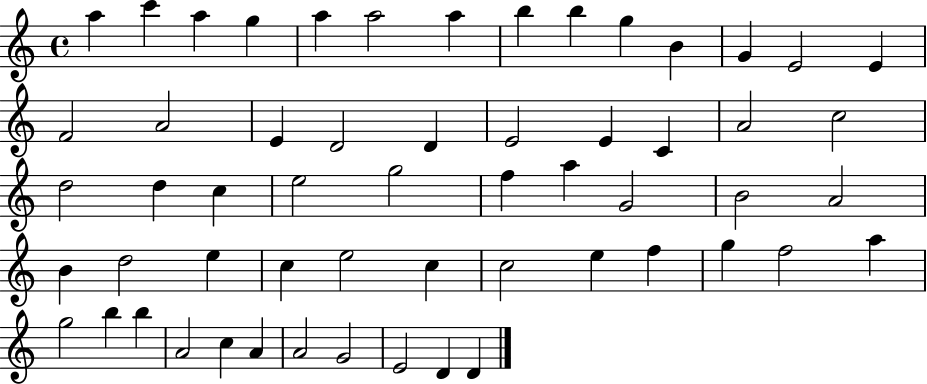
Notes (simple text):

A5/q C6/q A5/q G5/q A5/q A5/h A5/q B5/q B5/q G5/q B4/q G4/q E4/h E4/q F4/h A4/h E4/q D4/h D4/q E4/h E4/q C4/q A4/h C5/h D5/h D5/q C5/q E5/h G5/h F5/q A5/q G4/h B4/h A4/h B4/q D5/h E5/q C5/q E5/h C5/q C5/h E5/q F5/q G5/q F5/h A5/q G5/h B5/q B5/q A4/h C5/q A4/q A4/h G4/h E4/h D4/q D4/q